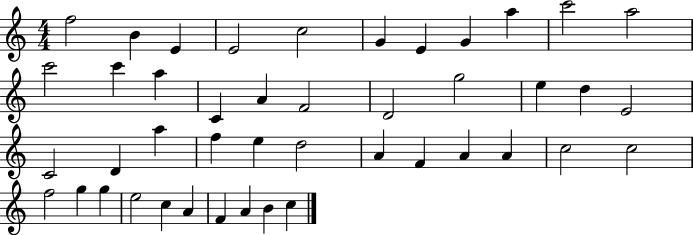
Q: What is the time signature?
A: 4/4